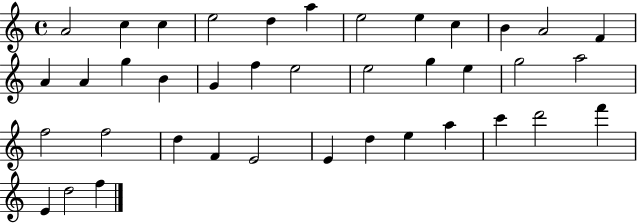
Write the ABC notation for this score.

X:1
T:
M:C
L:1/8
K:C
A4 c2 c2 | e4 d2 a2 | e4 e2 c2 | B2 A4 F2 |
A2 A2 g2 B2 | G2 f2 e4 | e4 g2 e2 | g4 a4 |
f4 f4 | d2 F2 E4 | E2 d2 e2 a2 | c'2 d'4 f'2 |
E2 d4 f2 |]